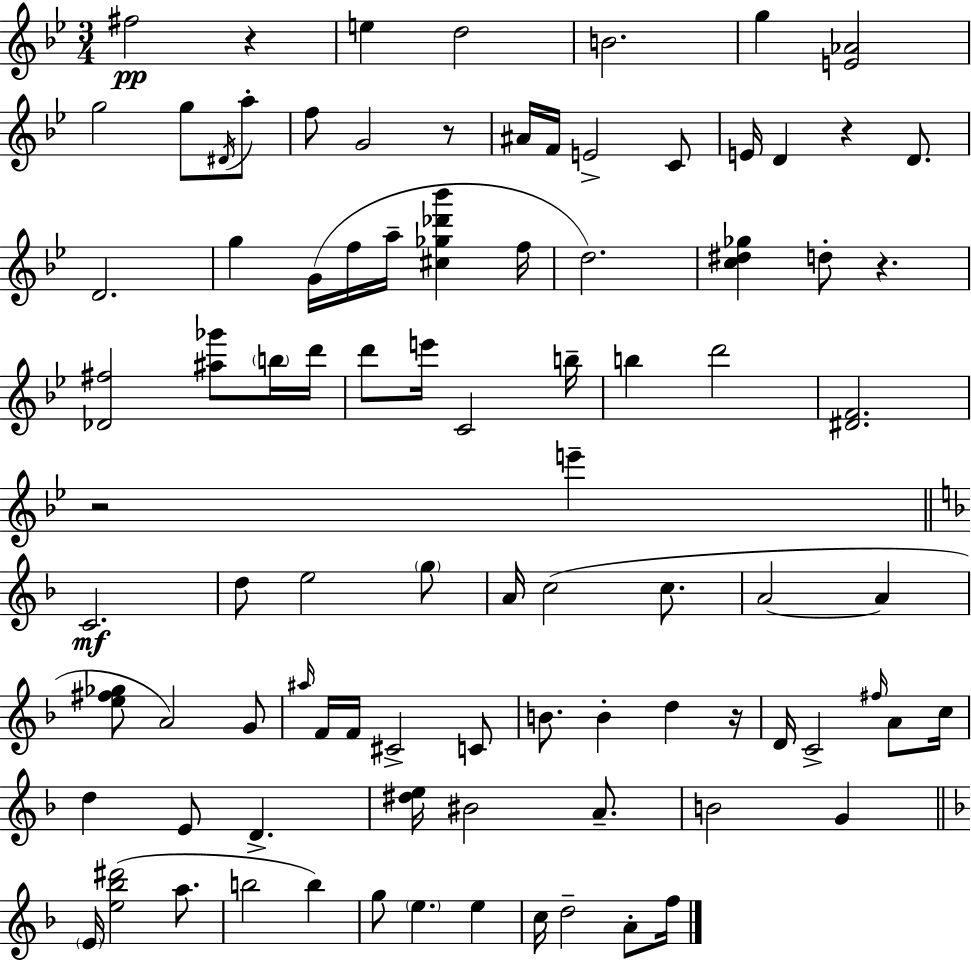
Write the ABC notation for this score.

X:1
T:
M:3/4
L:1/8
K:Bb
!pp!^f4 z2 | =e2 d4 | =B6 | g2 [=E_A]4 |
g4 g {/^D/2} .a | f G4 z | ^A/2 F/2 !accent!=E4 C | =E/2 D2 z2 D3/2 |
D6 | g2 (G/2 f/2 !tenuto!a/2 [^c_g_d'b']2 f/2 | d6) | [c^d_g]2 .=d z3 |
[_D^f]4 [^a_g'] =b/2 =d'/2 | d' =e'/2 C4 !tenuto!=b/2 | =b2 d'4 | [^DF]6 |
z4 !tenuto!=e'2 ||
K:F
!mf!C6 | d e4 g | A/2 (c4 c3/2 | A4- A2 |
[e^f_g] A4) =G | {^a/2} F/2 F/2 !accent!^C4 =C | =B3/2 .=B2 d2 z/2 | D/2 !accent!C4 {^f/2} A c/2 |
d2 E !accent!D3 | [^de]/2 ^B4 !tenuto!A3/2 | =B4 G2 ||
K:F
E/2 ([eb^d']4 a3/2 | =b4 =b2) | g e3 e2 | c/2 !tenuto!d4 .A f/2 |]